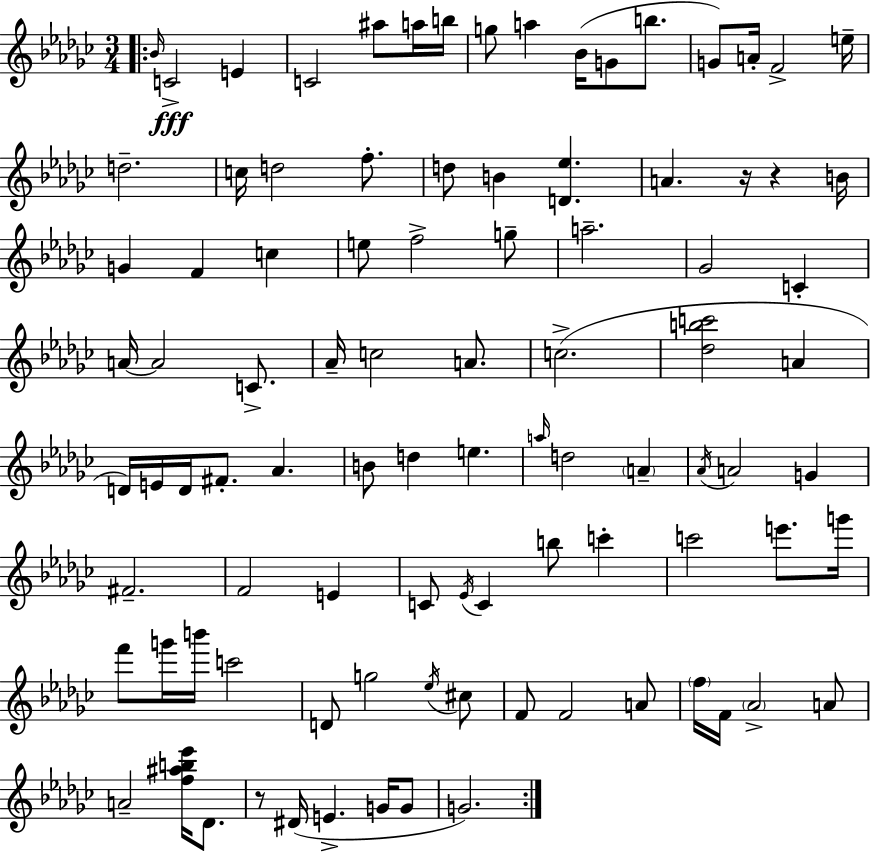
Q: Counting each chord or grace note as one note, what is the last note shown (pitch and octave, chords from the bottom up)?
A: G4